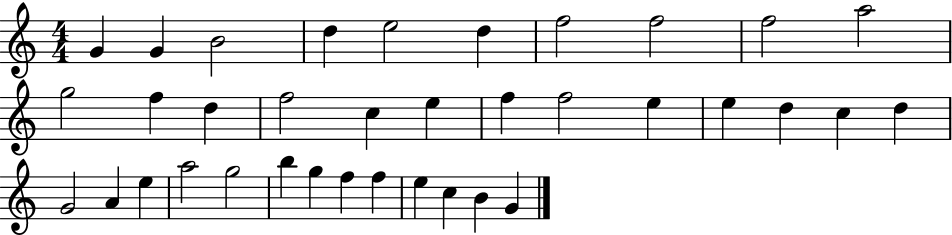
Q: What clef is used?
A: treble